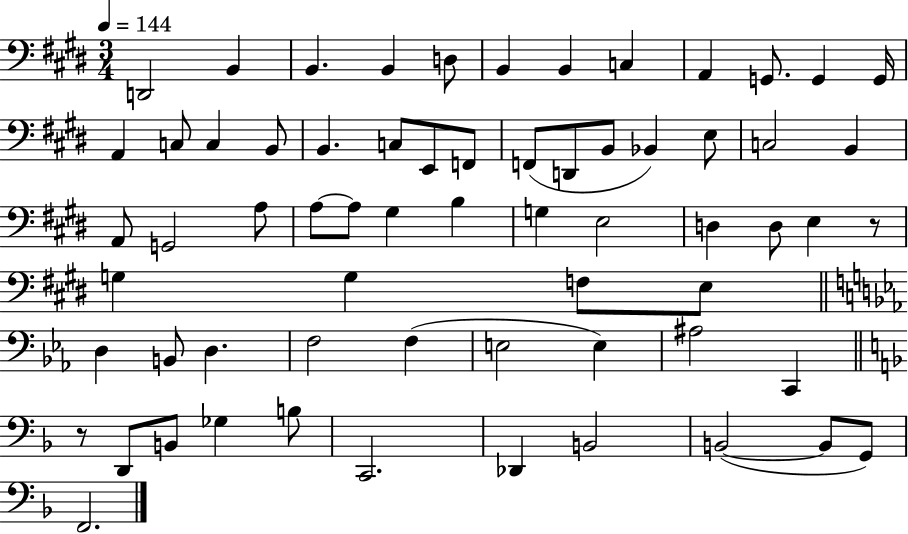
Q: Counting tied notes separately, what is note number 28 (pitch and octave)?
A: A2